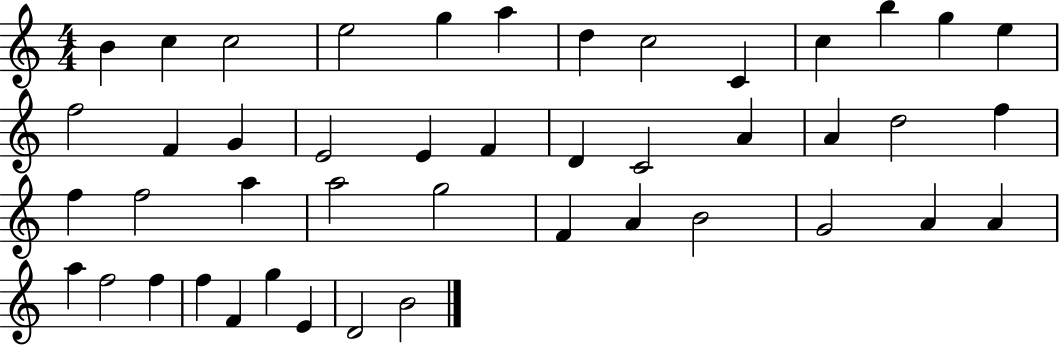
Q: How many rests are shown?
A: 0